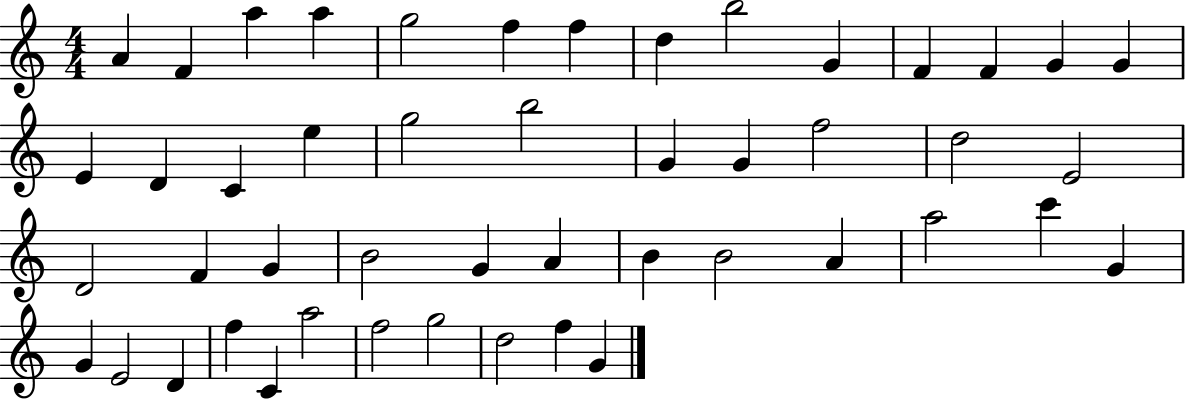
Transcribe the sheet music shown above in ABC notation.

X:1
T:
M:4/4
L:1/8
K:C
A2 F2 a2 a2 | g4 f2 f2 | d2 b4 G2 | F2 F2 G2 G2 |
E2 D2 C2 e2 | g4 b4 | G2 G2 f4 | d4 E4 |
D4 F2 G2 | B4 G2 A2 | B2 B4 A2 | a4 c'2 G2 |
G2 E4 D2 | f2 C2 a4 | f4 g4 | d4 f2 G2 |]